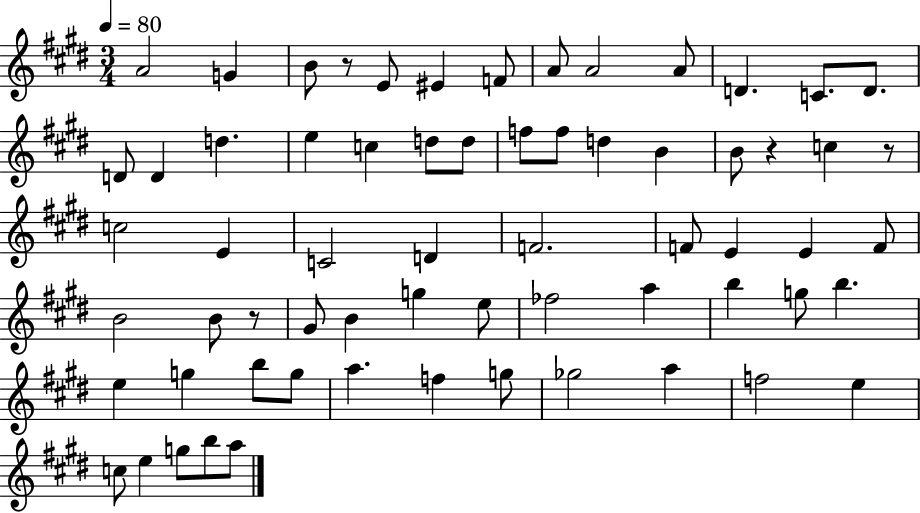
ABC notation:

X:1
T:
M:3/4
L:1/8
Q:1/4=80
K:E
A4 =G2 | B z E ^E2 =F | A A4 A | =D3 =C3/2 =D3/2 |
=D =D2 =d3 | e2 =c2 =d =d | =f =f =d2 B2 | B z2 =c2 z |
=c4 E2 | =C4 =D2 | =F6 | =F E2 E2 =F |
B4 B z | G B2 =g2 e | _f4 a2 | b2 =g b3 |
e2 =g2 b =g | a3 =f2 =g | _g4 a2 | =f4 e2 |
=c e2 =g b a |]